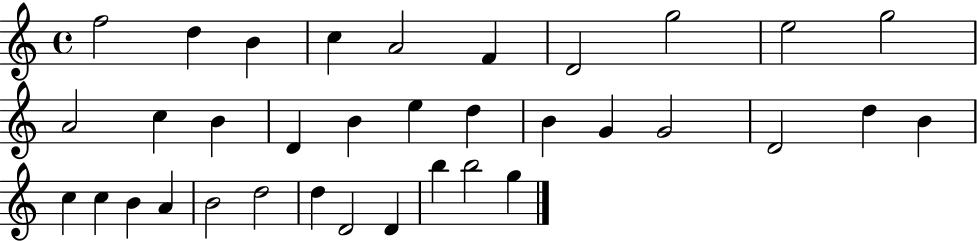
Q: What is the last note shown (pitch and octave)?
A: G5